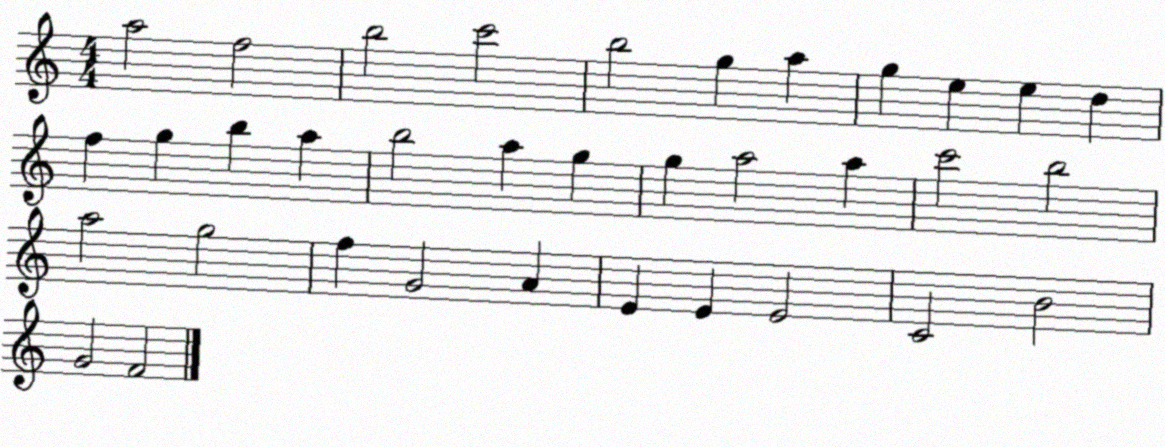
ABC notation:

X:1
T:
M:4/4
L:1/8
K:C
a4 f4 | b4 c'4 | b4 g2 a2 | g2 e2 e2 d2 |
f2 g2 b2 a2 | b4 a2 g2 | g2 a4 a2 | c'4 b4 |
a4 g4 | f2 G4 A2 | E2 E2 E4 | C4 B4 |
G4 F4 |]